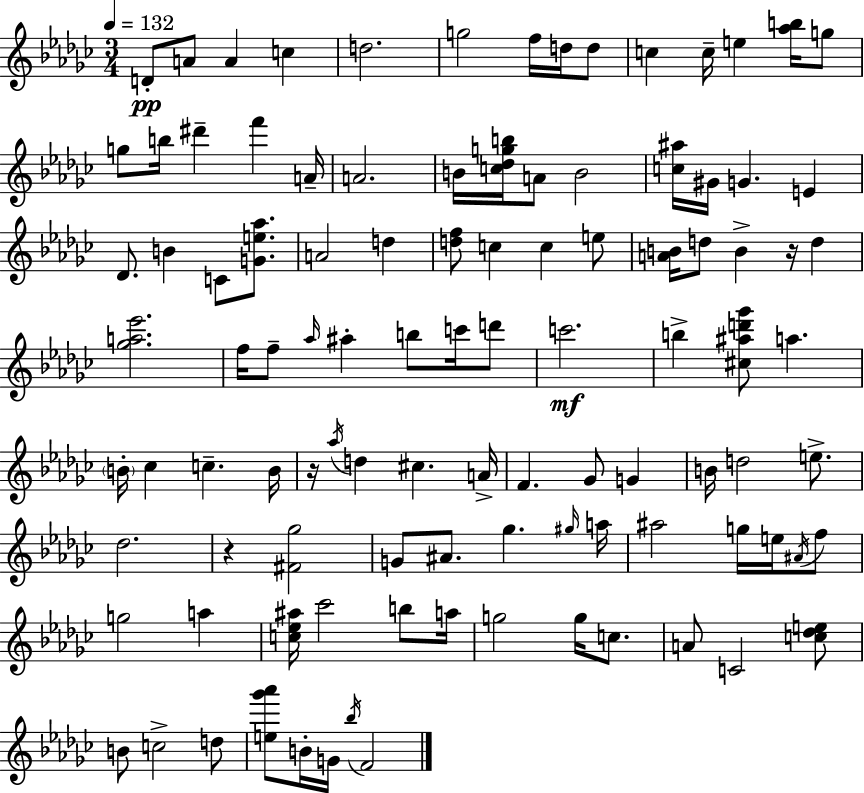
{
  \clef treble
  \numericTimeSignature
  \time 3/4
  \key ees \minor
  \tempo 4 = 132
  d'8-.\pp a'8 a'4 c''4 | d''2. | g''2 f''16 d''16 d''8 | c''4 c''16-- e''4 <aes'' b''>16 g''8 | \break g''8 b''16 dis'''4-- f'''4 a'16-- | a'2. | b'16 <c'' des'' g'' b''>16 a'8 b'2 | <c'' ais''>16 gis'16 g'4. e'4 | \break des'8. b'4 c'8 <g' e'' aes''>8. | a'2 d''4 | <d'' f''>8 c''4 c''4 e''8 | <a' b'>16 d''8 b'4-> r16 d''4 | \break <ges'' a'' ees'''>2. | f''16 f''8-- \grace { aes''16 } ais''4-. b''8 c'''16 d'''8 | c'''2.\mf | b''4-> <cis'' ais'' d''' ges'''>8 a''4. | \break \parenthesize b'16-. ces''4 c''4.-- b'16 | r16 \acciaccatura { aes''16 } d''4 cis''4. a'16-> | f'4. ges'8 g'4 | b'16 d''2 e''8.-> | \break des''2. | r4 <fis' ges''>2 | g'8 ais'8. ges''4. \grace { gis''16 } a''16 | ais''2 g''16 e''16 \acciaccatura { ais'16 } f''8 | \break g''2 a''4 | <c'' ees'' ais''>16 ces'''2 b''8 a''16 | g''2 g''16 c''8. | a'8 c'2 <c'' des'' e''>8 | \break b'8 c''2-> d''8 | <e'' ges''' aes'''>8 b'16-. g'16 \acciaccatura { bes''16 } f'2 | \bar "|."
}